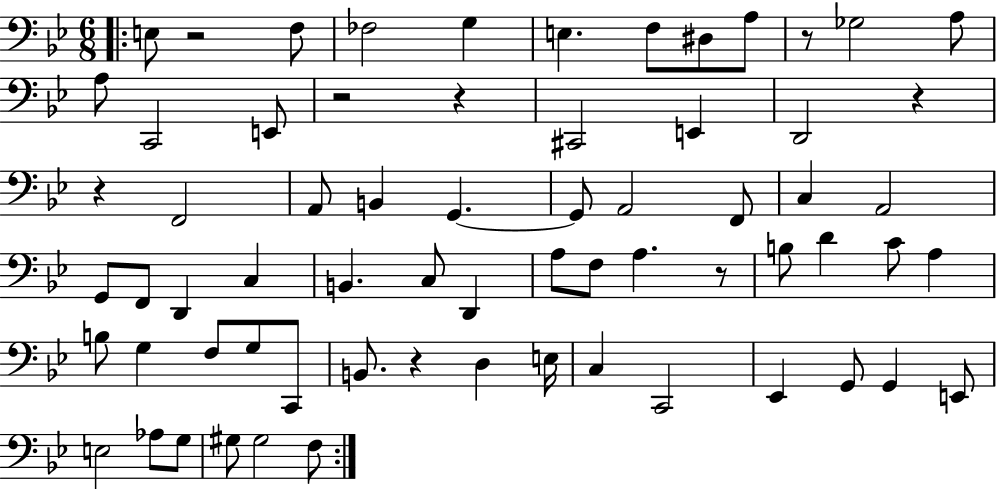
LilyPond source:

{
  \clef bass
  \numericTimeSignature
  \time 6/8
  \key bes \major
  \repeat volta 2 { \bar ".|:" e8 r2 f8 | fes2 g4 | e4. f8 dis8 a8 | r8 ges2 a8 | \break a8 c,2 e,8 | r2 r4 | cis,2 e,4 | d,2 r4 | \break r4 f,2 | a,8 b,4 g,4.~ | g,8 a,2 f,8 | c4 a,2 | \break g,8 f,8 d,4 c4 | b,4. c8 d,4 | a8 f8 a4. r8 | b8 d'4 c'8 a4 | \break b8 g4 f8 g8 c,8 | b,8. r4 d4 e16 | c4 c,2 | ees,4 g,8 g,4 e,8 | \break e2 aes8 g8 | gis8 gis2 f8 | }
}